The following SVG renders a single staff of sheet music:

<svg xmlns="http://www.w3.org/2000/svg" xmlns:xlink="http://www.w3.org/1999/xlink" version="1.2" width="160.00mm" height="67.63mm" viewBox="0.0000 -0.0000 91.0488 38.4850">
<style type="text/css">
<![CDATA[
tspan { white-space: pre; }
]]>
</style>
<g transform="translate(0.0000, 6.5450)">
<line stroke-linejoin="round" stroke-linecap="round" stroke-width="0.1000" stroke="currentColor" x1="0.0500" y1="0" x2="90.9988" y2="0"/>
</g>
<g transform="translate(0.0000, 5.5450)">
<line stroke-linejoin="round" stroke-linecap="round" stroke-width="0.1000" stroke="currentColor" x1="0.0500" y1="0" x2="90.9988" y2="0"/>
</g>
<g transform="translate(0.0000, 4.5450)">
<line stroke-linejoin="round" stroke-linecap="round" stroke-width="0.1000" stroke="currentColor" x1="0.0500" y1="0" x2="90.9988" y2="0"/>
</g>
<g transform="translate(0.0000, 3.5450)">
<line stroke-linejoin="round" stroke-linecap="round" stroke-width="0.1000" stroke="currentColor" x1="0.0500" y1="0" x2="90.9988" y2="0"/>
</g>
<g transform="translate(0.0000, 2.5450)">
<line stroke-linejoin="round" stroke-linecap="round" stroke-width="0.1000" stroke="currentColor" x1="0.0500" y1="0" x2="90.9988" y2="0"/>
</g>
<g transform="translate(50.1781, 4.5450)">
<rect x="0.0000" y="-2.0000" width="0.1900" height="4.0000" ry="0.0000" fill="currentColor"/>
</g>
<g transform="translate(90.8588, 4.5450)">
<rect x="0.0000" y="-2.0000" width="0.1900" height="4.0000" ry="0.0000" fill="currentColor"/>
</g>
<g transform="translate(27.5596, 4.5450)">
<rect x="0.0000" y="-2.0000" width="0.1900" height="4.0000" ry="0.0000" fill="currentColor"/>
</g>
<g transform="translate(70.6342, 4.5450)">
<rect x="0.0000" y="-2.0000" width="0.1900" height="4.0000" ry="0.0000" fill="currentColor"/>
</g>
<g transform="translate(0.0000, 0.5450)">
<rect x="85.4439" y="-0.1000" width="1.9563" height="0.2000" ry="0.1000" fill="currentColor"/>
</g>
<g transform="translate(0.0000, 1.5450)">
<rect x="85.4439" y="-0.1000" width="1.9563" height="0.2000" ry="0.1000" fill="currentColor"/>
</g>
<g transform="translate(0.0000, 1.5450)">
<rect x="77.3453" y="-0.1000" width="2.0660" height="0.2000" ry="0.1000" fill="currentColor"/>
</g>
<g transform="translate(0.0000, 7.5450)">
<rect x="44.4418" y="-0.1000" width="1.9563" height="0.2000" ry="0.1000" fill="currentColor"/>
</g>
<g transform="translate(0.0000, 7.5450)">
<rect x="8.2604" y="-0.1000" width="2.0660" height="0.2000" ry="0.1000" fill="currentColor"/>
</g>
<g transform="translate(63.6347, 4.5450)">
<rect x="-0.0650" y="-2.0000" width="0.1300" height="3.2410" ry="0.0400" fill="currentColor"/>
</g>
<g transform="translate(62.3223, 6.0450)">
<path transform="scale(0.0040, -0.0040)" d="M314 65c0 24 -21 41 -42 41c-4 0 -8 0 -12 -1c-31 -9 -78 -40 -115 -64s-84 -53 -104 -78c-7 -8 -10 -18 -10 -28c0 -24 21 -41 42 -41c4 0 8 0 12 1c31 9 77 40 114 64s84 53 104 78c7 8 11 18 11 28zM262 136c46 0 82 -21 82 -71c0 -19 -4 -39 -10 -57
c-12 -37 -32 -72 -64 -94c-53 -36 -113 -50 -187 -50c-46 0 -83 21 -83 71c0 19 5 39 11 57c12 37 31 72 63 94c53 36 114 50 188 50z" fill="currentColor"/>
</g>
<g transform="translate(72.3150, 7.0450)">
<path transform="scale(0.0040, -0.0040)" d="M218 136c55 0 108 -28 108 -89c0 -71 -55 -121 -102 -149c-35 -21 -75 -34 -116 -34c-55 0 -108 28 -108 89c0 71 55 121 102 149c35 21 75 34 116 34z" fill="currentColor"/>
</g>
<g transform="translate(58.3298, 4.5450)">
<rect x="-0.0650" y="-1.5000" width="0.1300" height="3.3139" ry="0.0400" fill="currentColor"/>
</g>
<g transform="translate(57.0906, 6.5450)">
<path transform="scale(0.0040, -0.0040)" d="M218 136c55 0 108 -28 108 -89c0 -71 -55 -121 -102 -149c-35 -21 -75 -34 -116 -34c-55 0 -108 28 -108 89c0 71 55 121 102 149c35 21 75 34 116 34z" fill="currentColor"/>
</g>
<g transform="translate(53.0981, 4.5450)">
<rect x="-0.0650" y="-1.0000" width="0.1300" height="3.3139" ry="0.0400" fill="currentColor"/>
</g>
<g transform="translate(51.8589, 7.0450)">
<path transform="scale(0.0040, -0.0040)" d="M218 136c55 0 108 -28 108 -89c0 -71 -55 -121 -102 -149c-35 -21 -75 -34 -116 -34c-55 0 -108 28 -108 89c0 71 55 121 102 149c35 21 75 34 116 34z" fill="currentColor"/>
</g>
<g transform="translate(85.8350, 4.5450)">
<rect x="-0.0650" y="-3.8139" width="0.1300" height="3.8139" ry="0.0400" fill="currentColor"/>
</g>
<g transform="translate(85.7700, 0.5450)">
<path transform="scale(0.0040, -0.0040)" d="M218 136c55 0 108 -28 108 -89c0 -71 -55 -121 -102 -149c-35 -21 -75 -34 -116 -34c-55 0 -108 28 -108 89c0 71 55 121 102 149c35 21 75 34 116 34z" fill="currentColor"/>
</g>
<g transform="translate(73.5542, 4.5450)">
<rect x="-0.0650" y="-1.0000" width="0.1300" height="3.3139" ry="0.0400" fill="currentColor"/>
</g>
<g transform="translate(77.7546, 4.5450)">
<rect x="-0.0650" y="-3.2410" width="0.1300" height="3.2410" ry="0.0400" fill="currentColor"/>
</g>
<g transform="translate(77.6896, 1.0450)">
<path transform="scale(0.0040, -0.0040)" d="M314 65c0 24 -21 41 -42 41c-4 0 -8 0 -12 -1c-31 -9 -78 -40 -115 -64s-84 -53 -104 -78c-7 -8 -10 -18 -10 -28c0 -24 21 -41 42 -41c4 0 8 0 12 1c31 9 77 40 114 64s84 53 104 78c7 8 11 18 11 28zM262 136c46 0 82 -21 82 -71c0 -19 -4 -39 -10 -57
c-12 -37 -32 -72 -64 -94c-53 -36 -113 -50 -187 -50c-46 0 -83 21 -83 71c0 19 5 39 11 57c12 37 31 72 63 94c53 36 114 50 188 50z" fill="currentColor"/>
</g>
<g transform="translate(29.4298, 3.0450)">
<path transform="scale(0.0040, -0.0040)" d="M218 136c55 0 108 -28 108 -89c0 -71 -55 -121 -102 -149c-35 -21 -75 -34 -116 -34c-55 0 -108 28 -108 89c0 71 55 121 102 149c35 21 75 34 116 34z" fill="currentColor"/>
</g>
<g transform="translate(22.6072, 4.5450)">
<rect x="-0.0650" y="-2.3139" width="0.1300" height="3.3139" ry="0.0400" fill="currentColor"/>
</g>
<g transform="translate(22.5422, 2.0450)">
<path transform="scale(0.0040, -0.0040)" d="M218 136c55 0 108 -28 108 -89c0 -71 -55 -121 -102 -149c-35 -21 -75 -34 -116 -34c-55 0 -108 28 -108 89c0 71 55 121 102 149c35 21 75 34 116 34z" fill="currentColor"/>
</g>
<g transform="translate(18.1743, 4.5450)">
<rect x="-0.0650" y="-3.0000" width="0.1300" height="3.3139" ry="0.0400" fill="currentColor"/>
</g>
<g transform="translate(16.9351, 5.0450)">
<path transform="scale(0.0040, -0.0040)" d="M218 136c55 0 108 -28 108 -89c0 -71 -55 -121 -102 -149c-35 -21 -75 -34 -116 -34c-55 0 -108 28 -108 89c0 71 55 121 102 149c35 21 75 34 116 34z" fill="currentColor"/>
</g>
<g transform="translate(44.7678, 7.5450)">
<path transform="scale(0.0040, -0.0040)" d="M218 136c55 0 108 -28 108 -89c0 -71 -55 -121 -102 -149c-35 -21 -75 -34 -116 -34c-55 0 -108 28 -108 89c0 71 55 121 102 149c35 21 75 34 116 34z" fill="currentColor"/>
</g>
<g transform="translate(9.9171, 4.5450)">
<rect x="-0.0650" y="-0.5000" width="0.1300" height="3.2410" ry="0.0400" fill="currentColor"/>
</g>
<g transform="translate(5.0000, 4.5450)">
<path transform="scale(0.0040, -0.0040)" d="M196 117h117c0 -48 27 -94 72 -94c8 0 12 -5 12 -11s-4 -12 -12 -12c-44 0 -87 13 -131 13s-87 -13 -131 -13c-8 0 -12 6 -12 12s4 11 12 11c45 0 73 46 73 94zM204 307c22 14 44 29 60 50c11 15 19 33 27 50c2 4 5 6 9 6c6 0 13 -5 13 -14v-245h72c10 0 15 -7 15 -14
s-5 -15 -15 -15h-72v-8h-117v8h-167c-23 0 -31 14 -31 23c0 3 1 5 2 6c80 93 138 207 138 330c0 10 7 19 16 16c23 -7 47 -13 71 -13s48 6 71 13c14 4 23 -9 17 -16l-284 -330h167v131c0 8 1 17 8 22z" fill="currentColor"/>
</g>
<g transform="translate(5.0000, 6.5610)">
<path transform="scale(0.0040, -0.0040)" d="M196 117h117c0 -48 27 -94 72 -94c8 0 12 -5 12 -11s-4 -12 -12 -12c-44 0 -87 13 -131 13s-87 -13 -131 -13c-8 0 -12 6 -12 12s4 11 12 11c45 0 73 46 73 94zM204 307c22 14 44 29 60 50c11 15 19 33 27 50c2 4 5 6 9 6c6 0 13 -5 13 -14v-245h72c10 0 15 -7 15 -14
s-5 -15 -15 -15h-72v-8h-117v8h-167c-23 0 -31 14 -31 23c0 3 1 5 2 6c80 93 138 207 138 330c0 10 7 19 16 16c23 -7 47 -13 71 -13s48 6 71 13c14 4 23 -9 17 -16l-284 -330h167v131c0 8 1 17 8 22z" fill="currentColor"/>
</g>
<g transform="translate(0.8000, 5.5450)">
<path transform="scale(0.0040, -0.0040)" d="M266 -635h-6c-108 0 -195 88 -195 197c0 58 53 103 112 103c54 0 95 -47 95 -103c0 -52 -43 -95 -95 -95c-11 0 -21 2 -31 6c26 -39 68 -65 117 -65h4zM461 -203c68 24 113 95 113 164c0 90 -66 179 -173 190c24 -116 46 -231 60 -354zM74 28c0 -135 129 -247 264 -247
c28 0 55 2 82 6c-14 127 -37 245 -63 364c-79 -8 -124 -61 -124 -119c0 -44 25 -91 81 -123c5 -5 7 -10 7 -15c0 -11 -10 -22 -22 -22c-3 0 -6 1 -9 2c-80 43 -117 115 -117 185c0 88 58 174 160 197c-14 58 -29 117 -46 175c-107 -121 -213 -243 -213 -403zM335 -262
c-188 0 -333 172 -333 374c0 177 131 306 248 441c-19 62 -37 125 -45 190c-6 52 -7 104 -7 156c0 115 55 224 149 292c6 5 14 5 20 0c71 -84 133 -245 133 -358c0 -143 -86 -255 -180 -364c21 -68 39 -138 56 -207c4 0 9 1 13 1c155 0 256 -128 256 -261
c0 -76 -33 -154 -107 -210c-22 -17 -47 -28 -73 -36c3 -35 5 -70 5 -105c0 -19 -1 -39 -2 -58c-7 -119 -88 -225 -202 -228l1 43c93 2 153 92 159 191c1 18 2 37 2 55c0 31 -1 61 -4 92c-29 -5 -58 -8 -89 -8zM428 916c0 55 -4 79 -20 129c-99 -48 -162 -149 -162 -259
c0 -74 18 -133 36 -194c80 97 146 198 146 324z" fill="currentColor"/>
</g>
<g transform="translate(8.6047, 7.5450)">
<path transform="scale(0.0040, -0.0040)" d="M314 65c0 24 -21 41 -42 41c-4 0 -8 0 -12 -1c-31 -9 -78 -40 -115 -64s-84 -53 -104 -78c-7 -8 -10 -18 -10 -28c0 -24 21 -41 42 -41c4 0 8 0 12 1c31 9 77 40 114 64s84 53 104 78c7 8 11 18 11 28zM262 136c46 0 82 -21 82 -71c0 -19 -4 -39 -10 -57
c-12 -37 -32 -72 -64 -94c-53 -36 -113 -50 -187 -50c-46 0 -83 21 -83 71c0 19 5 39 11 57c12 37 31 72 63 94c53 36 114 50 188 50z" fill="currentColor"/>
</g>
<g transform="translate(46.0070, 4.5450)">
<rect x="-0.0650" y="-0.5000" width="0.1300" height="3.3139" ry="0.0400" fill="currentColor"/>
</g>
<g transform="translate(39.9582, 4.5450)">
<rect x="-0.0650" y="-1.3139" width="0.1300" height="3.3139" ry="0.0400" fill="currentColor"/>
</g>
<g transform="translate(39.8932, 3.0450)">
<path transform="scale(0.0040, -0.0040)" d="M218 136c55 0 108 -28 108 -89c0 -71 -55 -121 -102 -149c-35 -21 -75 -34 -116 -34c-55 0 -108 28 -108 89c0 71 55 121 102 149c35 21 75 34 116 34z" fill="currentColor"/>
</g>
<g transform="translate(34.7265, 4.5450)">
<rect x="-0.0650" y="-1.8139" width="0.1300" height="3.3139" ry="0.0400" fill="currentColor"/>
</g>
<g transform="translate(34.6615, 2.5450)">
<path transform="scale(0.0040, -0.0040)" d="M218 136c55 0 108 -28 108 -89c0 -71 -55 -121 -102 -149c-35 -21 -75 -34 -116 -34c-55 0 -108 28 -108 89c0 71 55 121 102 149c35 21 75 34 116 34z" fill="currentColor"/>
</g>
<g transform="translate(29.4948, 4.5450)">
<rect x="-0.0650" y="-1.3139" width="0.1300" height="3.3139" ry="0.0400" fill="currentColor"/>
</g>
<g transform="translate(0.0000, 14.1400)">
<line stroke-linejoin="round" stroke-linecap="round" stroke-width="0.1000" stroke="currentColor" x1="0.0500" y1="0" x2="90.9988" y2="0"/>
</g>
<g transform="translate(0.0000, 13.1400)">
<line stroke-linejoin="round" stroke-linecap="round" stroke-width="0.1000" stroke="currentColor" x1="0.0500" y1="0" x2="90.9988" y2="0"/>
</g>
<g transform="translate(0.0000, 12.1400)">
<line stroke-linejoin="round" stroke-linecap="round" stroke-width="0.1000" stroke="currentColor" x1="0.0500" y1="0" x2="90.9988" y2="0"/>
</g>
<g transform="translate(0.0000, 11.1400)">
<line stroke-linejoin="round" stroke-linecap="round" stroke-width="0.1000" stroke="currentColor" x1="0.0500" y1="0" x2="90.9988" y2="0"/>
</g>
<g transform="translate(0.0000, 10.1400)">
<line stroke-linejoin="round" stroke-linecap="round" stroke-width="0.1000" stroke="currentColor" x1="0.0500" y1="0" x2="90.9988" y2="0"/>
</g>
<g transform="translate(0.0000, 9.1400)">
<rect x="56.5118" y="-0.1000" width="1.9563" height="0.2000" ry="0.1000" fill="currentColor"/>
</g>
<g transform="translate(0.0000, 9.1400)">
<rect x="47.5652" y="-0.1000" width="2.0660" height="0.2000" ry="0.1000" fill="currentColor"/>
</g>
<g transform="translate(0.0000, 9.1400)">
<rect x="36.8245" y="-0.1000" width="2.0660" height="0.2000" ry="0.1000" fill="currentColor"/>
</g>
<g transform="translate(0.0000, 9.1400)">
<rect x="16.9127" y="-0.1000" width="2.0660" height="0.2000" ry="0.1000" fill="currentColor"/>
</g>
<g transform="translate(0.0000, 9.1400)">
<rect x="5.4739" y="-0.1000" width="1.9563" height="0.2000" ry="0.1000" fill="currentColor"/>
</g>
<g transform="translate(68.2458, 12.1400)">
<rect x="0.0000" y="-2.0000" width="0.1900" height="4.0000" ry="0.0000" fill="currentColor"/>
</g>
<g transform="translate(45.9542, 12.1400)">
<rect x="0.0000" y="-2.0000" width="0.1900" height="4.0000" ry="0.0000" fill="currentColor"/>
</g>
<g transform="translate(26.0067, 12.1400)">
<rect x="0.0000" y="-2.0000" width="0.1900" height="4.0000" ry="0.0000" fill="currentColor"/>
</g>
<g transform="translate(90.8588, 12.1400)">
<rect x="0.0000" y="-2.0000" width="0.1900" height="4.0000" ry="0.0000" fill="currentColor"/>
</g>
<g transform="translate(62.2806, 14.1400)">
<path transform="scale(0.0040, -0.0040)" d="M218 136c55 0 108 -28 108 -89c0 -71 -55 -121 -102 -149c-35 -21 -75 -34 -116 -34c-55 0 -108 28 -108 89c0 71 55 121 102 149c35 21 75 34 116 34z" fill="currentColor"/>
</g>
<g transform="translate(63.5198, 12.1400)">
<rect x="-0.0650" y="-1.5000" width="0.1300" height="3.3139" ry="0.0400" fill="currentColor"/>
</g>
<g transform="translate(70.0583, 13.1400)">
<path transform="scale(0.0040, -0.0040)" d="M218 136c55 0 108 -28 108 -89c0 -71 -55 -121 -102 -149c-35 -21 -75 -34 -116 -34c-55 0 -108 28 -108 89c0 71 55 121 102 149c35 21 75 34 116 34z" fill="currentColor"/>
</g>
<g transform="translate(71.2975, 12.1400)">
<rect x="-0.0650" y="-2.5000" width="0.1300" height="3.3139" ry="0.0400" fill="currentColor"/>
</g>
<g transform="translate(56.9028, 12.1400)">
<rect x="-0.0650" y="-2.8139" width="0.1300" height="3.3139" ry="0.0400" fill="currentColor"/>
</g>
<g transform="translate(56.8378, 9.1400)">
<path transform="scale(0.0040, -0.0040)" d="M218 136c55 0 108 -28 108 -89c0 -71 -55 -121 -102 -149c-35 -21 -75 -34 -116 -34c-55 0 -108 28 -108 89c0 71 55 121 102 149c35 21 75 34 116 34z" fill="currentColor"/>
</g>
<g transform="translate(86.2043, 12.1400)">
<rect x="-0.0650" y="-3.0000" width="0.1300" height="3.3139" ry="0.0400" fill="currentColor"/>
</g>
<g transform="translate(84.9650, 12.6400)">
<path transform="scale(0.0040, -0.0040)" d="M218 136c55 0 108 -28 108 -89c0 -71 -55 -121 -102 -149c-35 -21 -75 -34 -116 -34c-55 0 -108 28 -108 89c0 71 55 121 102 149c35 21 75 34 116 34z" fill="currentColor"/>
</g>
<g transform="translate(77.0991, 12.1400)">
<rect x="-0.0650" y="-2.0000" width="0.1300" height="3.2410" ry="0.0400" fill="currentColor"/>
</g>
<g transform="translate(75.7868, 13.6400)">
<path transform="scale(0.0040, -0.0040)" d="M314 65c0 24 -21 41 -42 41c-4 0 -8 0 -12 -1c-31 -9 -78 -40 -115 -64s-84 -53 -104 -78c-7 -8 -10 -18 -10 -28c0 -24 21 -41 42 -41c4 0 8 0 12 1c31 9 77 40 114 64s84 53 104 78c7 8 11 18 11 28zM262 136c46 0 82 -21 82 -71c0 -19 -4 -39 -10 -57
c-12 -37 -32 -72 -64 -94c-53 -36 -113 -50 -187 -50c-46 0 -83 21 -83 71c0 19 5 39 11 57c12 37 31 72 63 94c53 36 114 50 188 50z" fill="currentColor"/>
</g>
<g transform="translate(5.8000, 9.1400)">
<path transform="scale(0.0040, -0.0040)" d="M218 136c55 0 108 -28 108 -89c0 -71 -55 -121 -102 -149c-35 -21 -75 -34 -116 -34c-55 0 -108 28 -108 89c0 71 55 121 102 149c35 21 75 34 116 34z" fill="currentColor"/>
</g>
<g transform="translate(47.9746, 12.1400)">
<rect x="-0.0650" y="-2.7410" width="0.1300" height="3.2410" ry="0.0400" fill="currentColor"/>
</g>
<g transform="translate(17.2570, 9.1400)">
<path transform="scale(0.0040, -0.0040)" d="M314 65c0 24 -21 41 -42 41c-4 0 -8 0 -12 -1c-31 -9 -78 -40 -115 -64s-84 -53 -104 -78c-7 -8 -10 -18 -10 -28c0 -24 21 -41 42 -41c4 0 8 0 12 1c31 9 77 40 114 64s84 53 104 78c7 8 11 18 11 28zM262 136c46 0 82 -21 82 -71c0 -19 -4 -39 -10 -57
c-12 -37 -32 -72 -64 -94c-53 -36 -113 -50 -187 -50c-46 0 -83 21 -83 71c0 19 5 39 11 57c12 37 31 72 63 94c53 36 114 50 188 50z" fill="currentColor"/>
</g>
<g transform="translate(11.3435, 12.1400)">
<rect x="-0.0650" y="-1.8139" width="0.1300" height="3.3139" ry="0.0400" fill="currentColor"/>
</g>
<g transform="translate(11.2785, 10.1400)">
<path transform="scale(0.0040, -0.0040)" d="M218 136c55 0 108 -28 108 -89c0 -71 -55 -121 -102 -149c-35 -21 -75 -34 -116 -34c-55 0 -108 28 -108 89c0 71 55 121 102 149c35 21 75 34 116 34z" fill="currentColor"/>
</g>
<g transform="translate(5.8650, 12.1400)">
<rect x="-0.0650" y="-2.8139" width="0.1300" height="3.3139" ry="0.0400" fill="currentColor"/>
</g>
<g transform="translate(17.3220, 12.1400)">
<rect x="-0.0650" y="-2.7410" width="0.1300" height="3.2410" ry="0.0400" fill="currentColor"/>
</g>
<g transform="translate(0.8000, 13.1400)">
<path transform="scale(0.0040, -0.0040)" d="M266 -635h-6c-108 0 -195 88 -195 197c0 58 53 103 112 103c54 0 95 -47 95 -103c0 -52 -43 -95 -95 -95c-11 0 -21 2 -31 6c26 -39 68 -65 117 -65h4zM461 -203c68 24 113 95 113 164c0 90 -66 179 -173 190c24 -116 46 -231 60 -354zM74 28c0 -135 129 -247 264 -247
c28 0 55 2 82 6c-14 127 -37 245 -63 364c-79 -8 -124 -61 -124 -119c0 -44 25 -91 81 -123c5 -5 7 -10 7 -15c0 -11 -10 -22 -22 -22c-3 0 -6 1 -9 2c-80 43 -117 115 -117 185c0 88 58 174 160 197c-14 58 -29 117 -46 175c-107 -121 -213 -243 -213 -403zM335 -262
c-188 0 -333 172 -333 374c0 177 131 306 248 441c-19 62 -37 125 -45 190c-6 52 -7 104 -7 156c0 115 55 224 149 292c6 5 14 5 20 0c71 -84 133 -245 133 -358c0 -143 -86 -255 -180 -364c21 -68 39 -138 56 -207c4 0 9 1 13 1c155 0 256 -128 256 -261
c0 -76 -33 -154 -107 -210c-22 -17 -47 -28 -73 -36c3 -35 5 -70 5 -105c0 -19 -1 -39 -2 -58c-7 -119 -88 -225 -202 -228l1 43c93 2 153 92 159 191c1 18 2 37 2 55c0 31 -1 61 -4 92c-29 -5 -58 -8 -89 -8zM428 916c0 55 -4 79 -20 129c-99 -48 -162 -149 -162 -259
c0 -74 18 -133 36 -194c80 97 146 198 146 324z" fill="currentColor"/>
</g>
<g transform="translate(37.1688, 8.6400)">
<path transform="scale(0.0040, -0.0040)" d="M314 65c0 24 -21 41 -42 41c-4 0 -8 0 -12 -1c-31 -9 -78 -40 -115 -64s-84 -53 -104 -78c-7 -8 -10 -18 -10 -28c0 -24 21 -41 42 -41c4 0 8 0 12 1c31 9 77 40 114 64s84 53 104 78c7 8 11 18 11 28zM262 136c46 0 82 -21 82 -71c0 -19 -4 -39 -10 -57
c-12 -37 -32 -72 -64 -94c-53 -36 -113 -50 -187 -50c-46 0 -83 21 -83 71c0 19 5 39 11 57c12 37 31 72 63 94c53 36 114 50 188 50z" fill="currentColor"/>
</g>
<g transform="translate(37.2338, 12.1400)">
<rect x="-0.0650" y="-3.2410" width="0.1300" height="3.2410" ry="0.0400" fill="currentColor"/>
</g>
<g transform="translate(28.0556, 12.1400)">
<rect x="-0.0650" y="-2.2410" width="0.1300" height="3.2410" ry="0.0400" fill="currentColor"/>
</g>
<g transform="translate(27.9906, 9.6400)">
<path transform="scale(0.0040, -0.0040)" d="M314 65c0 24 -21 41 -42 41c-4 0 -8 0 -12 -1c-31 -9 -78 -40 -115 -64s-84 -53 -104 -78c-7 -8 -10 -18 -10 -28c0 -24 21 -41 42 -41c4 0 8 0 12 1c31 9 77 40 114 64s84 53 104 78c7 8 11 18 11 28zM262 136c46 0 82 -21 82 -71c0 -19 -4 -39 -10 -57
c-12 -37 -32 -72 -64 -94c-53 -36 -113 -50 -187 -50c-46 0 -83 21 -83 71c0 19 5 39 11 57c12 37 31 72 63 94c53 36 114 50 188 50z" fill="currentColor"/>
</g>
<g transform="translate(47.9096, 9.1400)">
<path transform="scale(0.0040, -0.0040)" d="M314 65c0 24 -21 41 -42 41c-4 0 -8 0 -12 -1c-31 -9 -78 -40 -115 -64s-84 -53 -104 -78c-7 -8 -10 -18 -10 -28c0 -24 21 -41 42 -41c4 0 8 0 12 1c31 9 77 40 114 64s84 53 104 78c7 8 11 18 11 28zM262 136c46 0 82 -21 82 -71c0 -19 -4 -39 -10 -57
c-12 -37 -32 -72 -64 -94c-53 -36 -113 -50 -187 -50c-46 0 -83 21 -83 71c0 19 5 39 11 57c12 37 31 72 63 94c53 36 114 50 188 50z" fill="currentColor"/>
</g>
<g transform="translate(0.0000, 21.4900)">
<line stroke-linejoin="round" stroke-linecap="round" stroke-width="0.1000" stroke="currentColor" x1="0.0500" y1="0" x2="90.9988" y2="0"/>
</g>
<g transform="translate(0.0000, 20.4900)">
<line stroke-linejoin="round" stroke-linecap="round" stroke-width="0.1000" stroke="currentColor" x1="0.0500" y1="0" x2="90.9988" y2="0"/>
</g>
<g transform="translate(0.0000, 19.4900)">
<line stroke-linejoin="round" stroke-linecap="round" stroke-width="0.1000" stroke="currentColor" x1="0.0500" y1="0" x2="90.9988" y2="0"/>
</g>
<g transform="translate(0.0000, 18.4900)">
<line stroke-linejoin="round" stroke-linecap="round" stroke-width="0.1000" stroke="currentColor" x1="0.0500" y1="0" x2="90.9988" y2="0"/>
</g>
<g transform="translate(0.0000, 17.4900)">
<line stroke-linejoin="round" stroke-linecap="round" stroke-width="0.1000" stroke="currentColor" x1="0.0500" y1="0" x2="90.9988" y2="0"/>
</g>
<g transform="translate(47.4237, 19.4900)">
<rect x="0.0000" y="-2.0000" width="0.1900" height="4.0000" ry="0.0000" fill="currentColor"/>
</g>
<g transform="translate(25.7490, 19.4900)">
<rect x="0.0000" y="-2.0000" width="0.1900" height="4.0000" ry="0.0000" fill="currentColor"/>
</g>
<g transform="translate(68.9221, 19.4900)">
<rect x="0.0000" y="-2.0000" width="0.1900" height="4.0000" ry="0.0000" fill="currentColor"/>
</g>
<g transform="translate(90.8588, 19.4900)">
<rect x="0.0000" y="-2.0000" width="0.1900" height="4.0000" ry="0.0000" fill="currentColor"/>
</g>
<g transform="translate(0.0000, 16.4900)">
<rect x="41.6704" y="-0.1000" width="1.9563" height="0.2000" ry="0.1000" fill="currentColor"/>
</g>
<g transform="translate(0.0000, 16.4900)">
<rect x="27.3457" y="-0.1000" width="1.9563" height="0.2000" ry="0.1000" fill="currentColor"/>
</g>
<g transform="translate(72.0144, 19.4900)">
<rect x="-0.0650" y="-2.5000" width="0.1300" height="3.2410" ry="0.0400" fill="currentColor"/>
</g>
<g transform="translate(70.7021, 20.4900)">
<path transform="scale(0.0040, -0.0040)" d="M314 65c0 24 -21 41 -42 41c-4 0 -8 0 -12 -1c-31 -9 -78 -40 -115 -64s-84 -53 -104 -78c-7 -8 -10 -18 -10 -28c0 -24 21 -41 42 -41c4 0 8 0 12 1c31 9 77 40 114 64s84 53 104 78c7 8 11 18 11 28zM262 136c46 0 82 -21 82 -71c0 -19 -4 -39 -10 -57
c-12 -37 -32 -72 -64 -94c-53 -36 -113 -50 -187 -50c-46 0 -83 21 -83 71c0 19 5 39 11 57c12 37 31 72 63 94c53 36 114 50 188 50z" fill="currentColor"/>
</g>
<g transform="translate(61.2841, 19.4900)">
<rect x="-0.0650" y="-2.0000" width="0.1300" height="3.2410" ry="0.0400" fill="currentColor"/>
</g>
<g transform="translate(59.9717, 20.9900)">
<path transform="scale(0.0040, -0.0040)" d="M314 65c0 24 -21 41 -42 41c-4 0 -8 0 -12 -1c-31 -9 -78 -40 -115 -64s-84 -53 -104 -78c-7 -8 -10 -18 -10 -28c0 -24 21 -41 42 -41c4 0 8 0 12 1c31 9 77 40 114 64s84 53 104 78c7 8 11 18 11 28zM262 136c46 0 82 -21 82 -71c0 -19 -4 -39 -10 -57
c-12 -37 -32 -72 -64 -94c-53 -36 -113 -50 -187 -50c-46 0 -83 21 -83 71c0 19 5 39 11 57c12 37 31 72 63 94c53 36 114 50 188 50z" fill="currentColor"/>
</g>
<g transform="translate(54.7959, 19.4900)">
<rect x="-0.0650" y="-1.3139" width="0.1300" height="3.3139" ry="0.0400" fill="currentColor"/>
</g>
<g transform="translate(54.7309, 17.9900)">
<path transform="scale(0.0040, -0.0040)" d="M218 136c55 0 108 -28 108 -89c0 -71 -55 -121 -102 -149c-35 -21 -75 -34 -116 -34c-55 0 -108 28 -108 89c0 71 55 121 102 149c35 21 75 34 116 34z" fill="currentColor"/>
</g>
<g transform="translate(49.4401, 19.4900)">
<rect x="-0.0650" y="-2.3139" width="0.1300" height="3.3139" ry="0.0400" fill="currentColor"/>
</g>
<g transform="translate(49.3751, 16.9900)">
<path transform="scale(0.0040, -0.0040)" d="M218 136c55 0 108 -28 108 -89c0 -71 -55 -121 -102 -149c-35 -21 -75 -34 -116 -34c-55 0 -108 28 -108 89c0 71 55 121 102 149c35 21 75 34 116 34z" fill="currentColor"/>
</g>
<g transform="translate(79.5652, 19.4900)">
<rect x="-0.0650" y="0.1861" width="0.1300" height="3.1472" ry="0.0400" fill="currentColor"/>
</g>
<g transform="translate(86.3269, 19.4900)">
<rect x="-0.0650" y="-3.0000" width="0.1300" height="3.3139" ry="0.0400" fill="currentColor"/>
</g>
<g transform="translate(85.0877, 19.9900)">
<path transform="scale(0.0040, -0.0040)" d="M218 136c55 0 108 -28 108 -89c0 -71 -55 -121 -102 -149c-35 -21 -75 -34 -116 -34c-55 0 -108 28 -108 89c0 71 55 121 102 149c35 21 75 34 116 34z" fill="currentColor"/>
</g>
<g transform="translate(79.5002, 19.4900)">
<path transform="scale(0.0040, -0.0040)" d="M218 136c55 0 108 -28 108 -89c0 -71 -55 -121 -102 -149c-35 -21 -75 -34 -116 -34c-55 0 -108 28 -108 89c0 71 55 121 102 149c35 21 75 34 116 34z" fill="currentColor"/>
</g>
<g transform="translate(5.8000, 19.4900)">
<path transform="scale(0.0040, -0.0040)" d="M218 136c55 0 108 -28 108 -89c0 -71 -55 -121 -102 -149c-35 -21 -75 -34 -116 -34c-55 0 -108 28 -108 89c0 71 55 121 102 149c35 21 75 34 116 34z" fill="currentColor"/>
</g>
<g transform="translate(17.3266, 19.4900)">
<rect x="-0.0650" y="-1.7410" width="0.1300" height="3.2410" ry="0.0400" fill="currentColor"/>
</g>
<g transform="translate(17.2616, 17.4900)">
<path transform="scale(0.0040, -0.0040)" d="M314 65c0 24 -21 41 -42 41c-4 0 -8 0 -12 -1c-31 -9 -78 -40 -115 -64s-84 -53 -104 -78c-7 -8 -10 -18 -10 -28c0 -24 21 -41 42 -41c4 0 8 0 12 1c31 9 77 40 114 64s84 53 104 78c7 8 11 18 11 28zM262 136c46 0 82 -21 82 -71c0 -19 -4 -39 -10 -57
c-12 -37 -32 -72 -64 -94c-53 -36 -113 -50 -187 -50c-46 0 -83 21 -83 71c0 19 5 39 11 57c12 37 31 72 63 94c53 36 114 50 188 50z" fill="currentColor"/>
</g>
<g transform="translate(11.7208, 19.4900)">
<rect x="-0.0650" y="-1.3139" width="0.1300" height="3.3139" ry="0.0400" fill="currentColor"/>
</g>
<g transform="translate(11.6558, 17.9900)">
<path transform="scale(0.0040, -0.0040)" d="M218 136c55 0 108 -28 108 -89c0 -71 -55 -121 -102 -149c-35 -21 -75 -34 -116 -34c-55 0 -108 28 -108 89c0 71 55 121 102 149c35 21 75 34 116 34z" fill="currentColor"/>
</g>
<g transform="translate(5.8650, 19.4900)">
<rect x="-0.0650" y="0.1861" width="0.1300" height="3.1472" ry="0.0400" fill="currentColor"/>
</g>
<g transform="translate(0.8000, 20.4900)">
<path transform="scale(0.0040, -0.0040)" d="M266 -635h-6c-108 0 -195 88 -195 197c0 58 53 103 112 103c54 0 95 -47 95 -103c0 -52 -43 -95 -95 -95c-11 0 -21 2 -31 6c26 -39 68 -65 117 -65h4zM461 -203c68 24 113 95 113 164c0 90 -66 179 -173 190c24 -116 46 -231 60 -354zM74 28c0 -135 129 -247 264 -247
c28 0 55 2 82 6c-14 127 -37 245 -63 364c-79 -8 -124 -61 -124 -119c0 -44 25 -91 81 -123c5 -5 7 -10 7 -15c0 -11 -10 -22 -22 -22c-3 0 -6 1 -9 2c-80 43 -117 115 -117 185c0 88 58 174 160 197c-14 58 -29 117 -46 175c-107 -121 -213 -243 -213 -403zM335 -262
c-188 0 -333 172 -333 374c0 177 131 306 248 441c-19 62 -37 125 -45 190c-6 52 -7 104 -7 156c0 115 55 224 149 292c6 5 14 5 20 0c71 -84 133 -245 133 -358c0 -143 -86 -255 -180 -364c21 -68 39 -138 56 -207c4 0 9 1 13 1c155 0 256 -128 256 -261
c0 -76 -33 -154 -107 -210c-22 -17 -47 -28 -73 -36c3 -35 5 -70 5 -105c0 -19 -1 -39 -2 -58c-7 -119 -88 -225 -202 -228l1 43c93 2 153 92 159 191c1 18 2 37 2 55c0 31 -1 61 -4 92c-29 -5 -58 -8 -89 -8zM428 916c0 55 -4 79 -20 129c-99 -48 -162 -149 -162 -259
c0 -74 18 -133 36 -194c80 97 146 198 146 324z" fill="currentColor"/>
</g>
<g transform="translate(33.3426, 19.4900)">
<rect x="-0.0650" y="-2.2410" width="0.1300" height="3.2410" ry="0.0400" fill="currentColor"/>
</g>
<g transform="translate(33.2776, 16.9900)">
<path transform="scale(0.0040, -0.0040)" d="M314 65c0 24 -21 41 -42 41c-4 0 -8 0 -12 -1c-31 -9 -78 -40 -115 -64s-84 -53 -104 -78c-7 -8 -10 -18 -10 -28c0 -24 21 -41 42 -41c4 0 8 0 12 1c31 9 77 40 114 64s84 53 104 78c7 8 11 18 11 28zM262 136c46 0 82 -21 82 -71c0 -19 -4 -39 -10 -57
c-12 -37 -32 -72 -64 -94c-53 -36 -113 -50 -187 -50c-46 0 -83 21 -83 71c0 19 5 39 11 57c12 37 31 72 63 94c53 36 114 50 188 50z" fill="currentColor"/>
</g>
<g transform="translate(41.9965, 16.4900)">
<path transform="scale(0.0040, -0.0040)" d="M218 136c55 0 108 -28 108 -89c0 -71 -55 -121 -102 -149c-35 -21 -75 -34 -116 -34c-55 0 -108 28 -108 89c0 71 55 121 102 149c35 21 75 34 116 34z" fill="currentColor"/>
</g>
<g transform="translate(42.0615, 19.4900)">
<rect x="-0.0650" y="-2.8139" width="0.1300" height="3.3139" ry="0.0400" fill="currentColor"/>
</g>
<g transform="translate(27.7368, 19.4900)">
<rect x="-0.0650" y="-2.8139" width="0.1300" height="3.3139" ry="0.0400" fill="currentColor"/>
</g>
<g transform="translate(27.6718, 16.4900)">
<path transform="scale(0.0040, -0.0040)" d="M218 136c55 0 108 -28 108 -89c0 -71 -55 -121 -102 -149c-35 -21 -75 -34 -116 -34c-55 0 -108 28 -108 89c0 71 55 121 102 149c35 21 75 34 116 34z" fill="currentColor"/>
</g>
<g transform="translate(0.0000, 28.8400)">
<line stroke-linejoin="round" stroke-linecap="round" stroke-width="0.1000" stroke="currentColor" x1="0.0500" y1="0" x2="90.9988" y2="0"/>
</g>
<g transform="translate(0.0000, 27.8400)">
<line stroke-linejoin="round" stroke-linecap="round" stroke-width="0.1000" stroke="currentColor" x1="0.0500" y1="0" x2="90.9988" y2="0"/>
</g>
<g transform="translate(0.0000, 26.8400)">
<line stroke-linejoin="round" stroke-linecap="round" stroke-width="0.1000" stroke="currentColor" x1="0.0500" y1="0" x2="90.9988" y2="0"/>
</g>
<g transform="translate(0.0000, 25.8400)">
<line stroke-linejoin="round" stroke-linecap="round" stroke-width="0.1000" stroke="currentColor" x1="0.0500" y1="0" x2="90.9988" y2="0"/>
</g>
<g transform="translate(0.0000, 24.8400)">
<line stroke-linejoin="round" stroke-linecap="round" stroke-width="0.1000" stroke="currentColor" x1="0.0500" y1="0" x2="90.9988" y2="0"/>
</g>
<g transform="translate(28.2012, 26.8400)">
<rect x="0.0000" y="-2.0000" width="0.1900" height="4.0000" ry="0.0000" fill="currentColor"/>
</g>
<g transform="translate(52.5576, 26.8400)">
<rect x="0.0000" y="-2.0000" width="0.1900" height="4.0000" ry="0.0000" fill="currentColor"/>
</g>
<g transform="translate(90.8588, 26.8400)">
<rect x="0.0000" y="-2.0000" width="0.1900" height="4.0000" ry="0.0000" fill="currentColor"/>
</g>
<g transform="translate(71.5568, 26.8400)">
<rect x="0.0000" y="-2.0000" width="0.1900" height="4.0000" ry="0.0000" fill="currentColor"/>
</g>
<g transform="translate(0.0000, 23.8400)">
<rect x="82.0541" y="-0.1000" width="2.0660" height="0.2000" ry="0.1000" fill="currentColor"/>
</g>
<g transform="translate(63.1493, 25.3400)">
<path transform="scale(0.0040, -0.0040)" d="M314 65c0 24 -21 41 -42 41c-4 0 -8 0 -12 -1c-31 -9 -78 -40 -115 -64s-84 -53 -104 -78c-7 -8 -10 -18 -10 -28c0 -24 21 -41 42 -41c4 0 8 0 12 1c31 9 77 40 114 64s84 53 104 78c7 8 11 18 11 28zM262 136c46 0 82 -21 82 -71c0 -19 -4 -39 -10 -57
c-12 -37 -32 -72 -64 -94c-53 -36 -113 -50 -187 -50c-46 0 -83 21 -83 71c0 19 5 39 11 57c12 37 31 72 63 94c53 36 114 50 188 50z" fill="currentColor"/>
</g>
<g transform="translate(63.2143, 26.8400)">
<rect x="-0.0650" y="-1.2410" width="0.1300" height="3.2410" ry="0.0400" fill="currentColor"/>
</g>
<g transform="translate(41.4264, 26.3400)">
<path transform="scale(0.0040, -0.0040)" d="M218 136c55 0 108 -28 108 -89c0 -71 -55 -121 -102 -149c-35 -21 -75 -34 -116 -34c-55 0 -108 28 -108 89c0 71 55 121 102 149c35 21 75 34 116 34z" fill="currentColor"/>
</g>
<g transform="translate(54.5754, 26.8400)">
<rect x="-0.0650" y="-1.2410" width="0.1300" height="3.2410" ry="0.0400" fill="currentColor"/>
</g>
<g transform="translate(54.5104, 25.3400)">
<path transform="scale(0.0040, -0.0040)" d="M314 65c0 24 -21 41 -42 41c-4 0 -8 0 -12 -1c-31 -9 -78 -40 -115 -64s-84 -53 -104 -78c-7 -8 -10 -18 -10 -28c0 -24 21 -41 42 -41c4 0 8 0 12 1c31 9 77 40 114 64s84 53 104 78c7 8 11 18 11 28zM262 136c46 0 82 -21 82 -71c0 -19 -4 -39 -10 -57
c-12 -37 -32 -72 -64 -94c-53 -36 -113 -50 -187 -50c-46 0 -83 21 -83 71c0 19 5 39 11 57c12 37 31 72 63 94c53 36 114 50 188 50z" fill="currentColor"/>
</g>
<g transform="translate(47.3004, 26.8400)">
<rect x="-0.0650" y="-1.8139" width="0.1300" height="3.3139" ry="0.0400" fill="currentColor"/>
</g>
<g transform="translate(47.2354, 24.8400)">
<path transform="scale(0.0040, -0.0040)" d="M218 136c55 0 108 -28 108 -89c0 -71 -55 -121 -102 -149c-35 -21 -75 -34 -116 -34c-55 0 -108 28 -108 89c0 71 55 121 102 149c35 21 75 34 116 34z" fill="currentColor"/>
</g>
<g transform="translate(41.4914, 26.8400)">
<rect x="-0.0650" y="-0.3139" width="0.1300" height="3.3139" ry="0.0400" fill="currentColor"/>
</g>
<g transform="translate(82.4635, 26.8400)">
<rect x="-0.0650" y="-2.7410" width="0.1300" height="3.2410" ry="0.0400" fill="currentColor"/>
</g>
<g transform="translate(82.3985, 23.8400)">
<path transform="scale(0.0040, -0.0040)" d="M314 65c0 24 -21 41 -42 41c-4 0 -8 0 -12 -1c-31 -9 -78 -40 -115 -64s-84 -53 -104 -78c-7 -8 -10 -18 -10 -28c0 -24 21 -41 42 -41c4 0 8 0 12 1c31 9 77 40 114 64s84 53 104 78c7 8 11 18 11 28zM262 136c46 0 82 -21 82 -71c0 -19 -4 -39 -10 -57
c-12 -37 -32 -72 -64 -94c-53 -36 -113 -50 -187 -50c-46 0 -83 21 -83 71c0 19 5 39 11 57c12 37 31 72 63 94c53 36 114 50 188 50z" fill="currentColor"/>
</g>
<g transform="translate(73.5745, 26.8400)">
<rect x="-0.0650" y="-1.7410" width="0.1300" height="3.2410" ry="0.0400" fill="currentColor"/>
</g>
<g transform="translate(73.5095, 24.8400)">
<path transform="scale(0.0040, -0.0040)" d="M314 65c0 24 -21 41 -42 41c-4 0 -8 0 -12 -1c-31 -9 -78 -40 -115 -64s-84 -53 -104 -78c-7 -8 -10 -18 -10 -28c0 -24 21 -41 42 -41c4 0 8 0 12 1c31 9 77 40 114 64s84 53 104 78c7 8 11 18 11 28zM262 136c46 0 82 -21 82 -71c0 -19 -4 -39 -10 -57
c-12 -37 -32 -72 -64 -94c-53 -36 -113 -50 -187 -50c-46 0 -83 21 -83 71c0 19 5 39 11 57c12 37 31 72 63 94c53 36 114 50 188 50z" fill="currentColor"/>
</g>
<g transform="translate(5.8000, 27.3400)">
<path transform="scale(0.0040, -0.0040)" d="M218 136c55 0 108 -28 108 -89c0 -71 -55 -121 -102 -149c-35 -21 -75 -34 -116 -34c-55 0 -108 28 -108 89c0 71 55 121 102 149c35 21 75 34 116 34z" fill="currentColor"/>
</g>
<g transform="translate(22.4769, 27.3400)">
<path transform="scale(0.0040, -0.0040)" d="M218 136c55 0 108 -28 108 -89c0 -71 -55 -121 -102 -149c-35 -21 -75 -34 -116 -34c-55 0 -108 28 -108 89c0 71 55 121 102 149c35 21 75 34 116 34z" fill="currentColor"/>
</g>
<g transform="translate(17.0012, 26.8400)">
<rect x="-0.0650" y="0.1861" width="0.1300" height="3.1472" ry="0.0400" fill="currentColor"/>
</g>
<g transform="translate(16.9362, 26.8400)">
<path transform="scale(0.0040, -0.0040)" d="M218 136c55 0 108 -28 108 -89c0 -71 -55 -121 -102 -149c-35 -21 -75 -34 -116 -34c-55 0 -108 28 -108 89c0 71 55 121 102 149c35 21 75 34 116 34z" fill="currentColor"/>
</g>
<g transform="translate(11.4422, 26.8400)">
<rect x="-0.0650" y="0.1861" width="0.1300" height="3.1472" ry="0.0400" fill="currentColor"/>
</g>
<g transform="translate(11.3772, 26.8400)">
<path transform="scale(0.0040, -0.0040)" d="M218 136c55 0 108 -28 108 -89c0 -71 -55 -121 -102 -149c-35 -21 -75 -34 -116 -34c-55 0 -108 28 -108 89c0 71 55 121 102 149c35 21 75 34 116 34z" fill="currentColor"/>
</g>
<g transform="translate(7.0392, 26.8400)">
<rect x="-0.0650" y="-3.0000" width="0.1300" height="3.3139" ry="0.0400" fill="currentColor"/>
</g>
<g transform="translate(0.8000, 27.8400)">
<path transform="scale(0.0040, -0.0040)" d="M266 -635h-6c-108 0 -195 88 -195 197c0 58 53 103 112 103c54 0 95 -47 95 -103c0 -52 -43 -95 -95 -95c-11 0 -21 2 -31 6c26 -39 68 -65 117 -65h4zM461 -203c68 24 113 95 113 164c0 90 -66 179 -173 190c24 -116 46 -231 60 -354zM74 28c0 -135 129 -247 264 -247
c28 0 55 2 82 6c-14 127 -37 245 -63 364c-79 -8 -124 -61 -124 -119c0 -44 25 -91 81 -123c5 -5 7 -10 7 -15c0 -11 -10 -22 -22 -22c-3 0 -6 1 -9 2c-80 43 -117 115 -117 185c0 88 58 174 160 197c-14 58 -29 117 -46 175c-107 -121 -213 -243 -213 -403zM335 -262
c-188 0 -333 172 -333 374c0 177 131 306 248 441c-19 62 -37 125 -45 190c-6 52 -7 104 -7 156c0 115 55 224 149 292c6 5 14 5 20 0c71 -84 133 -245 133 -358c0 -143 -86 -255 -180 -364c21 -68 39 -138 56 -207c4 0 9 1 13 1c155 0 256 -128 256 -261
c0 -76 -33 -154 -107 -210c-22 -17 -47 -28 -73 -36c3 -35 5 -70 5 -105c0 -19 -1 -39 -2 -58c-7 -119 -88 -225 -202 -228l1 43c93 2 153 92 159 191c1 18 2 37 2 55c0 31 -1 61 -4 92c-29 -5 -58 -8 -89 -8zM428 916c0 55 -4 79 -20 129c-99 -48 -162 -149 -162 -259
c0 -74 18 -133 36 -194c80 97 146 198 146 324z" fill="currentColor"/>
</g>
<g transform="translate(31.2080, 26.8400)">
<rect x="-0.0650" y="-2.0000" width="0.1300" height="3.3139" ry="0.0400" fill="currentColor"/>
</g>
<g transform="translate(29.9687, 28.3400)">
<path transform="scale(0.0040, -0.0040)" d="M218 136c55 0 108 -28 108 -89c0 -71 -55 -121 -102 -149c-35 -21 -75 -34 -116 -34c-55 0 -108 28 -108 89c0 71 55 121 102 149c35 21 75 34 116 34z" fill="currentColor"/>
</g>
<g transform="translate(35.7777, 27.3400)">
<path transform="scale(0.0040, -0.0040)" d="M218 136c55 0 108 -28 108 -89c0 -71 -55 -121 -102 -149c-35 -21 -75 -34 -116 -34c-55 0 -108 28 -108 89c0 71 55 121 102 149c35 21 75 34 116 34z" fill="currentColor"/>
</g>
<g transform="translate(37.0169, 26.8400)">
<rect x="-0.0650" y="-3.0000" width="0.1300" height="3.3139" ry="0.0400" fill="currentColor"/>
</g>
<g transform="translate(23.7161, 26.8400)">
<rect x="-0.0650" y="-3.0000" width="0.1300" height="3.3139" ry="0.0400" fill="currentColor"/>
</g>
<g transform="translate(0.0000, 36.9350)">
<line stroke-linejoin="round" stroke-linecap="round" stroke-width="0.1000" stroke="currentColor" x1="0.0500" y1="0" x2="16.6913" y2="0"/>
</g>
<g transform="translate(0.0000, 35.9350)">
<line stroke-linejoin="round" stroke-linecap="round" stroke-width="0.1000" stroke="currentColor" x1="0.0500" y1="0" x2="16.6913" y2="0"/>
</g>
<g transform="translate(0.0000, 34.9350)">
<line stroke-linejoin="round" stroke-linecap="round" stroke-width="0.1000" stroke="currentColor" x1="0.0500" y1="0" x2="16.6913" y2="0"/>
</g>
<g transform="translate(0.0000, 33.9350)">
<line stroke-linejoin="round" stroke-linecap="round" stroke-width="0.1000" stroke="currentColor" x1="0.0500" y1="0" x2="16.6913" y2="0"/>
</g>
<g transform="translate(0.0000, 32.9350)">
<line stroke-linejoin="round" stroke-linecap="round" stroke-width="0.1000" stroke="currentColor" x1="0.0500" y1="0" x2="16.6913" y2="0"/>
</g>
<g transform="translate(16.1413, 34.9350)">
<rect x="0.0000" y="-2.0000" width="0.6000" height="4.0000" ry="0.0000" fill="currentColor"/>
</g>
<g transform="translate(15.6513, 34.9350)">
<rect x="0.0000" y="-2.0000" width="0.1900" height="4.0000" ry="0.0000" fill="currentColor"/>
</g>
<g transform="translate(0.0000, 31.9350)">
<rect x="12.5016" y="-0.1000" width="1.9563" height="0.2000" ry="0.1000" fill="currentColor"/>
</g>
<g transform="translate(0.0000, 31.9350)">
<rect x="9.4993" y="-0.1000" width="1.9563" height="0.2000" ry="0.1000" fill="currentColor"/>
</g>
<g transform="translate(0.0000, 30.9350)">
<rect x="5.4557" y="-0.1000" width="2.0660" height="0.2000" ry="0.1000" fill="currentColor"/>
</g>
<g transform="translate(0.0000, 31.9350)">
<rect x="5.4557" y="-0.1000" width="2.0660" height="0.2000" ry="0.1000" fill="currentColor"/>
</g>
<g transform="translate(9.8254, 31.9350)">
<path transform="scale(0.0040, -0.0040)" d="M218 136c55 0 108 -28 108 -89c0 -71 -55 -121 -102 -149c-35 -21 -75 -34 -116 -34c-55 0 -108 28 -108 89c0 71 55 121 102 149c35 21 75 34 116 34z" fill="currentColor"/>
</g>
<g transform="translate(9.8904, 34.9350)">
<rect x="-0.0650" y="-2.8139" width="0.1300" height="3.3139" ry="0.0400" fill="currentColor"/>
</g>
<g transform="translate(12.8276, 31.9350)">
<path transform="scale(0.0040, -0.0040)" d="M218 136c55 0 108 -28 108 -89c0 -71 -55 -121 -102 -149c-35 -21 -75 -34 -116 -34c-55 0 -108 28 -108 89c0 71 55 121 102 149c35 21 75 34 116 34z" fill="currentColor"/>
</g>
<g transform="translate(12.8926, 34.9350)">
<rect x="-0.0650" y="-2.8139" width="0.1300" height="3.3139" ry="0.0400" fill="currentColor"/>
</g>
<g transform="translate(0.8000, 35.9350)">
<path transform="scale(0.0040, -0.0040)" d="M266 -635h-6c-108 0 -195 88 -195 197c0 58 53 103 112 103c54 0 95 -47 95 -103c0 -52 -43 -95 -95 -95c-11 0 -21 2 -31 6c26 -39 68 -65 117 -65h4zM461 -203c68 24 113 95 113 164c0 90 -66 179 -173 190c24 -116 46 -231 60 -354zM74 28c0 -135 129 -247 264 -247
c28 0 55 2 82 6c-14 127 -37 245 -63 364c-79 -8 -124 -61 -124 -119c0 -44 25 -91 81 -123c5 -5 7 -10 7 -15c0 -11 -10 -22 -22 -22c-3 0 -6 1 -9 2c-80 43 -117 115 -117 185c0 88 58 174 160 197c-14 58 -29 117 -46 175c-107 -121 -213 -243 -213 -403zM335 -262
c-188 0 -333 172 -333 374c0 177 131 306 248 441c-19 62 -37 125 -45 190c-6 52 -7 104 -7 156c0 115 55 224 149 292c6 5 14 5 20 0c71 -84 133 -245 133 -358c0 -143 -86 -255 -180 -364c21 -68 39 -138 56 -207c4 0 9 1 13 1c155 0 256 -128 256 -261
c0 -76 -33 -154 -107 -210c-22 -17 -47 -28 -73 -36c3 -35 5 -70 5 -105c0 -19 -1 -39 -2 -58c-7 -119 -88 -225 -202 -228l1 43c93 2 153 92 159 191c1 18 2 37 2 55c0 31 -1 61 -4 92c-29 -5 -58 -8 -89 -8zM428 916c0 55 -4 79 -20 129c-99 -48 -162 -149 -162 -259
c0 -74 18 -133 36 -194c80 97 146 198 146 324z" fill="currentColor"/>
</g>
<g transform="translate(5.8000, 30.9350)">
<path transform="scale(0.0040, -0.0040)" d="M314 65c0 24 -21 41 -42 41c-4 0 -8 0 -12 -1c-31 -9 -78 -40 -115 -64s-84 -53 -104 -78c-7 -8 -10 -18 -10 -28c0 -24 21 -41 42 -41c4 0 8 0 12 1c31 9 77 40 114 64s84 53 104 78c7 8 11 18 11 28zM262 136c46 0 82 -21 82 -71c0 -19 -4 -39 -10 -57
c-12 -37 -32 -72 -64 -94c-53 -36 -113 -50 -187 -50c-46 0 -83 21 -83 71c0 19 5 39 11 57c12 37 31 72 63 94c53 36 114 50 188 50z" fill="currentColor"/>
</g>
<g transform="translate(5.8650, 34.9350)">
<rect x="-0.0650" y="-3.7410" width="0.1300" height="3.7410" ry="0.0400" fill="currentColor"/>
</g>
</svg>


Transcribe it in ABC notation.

X:1
T:
M:4/4
L:1/8
K:C
C4 A2 g2 | e2 f2 e2 C2 | D2 E2 F4 | D2 b4 c'2 |
a2 f2 a4 | g4 b4 | a4 a2 E2 | G2 F4 A2 |
B2 e2 f4 | a2 g4 a2 | g2 e2 F4 | G4 B2 A2 |
A2 B2 B2 A2 | F2 A2 c2 f2 | e4 e4 | f4 a4 |
c'4 a2 a2 |]